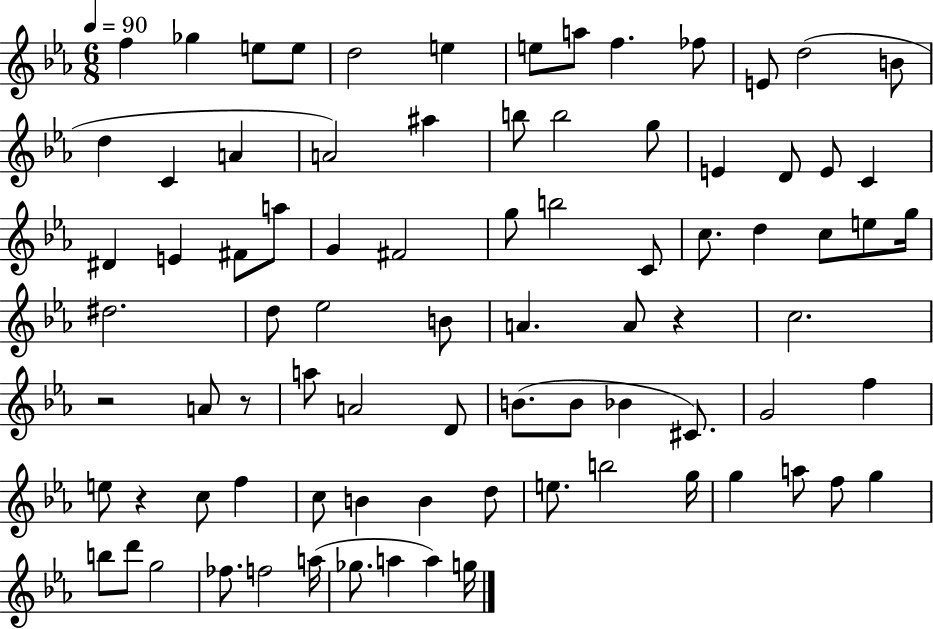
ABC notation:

X:1
T:
M:6/8
L:1/8
Q:1/4=90
K:Eb
f2 _g2 =e =e | d4 =e2 | =e =a f3 _f | =E (d4 =B |
d2 C2 =A2 | =A4) ^a2 | =b =b4 g | =E2 D =E C2 |
^D2 =E2 ^F =a | G2 ^F4 | g =b4 C | c3/2 d2 c =e g/2 |
^d6 | d e4 =B | =A3 =A z2 | c6 |
z4 =A z | =a =A4 D | (=B3/2 =B _B2 ^C3/2) | G4 f2 |
=e z2 c f2 | c =B2 =B2 d | =e3/2 =b4 g/2 | g2 =a f g2 |
=b d' g4 | _f3/2 =f4 (=a/2 | _g3/2 =a2 =a2) =g/2 |]